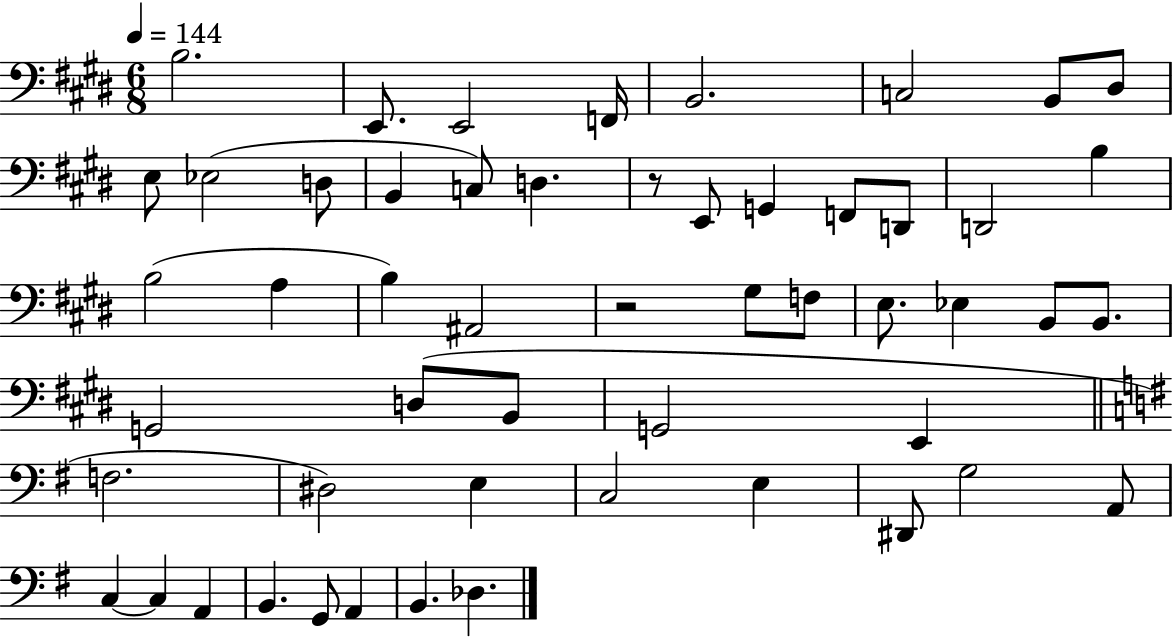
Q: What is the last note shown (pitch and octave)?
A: Db3